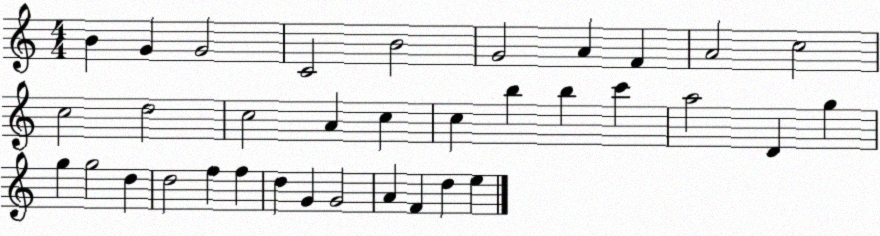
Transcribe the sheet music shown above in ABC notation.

X:1
T:
M:4/4
L:1/8
K:C
B2 G2 G4 | C4 B4 | G4 A2 F2 | A4 c4 |
c4 d4 | c4 A2 c2 | c2 b2 b2 c'2 | a4 D2 g2 |
g2 g4 d2 | d4 f2 f2 | d2 G2 G4 | A2 F2 d2 e2 |]